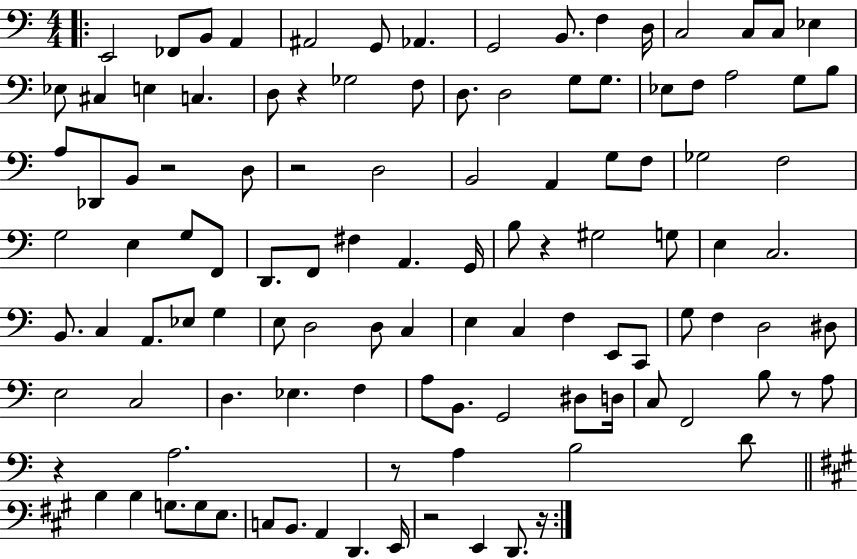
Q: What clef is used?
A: bass